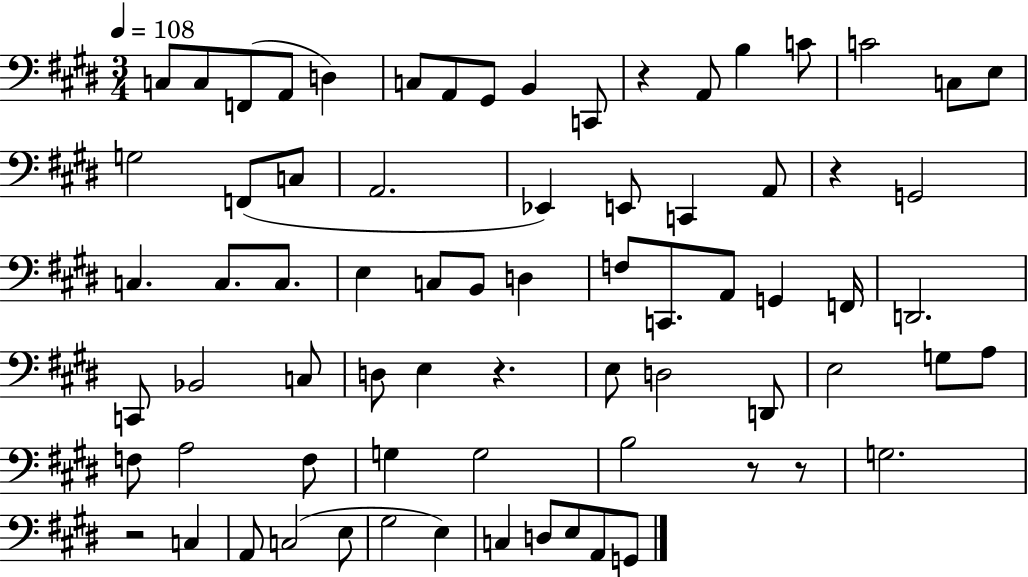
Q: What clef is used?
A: bass